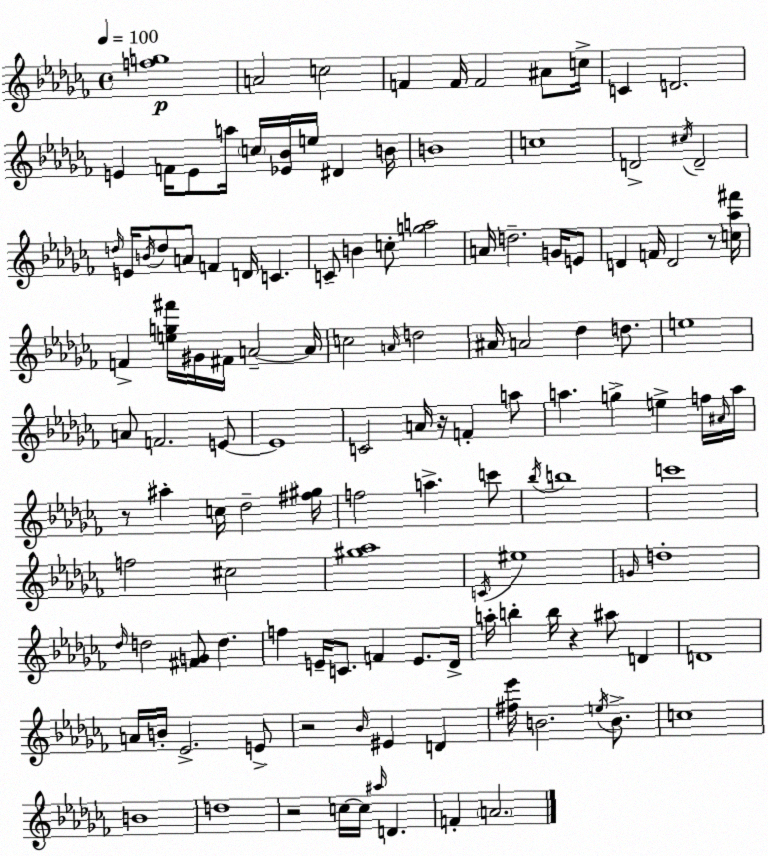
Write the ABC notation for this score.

X:1
T:
M:C
L:1/8
Q:1/4=100
K:Abm
!p![=f=g]8 | =A4 =c4 | =F2 =F/2 =F4 ^A !accent!=c/2 | =C2 =D6 |
=E2 =F/2 =E =a/2 =c/2 [_EB]/2 =e/2 ^D2 =B/2 | =B8 | =c8 | !accent!=D4 {/^c/2} !tenuto!=D4 |
{=d/2} =E/2 {/=B/2} =d =A =F2 =D/2 =C3 | !tenuto!=C =B2 .=c [=g=a]4 | =A/2 !tenuto!=d6 =G/2 =E | =D2 =F/2 =D4 z [=ca^f']/2 |
!accent!=F2 [=e=g^f']/2 ^G/2 ^F/2 !tenuto!=A4- =A/2 | =c4 {=A/2} =d4 | ^A/2 =A4 d2 =d3/2 | =e8 |
=A =F6 =E- | =E8 | =C4 =A/2 z/2 .=F2 =a | =a3 !accent!=g2 !accent!=e2 =f/2 {^A/2} =a/2 |
z .^a2 =c/2 !tenuto!d4 [^f^g]/2 | =f4 !accent!=a3 =c' | {/b/2} =b8 | =c'8 |
=f4 ^c4 | [^ga]8 | {/=C/2} ^e8 | {=G/2} .=d8 |
{d/2} =d4 [^F=G] =d3 | =f2 !tenuto!=E/2 =C3/2 =F2 =E3/2 !accent!D/2 | .=a/2 .=b2 =b/2 z2 ^a =D2 | =D8 |
=A/2 .=B/2 !accent!E6 !accent!=E | z4 {B/2} ^E2 =D2 | [^fe']/2 =B6 {/=e/2} !accent!=B3/2 | =c8 |
=B8 | =d8 | z4 =c/2- =c/2 {^a/2} =D3 | .=F2 =A6 |]